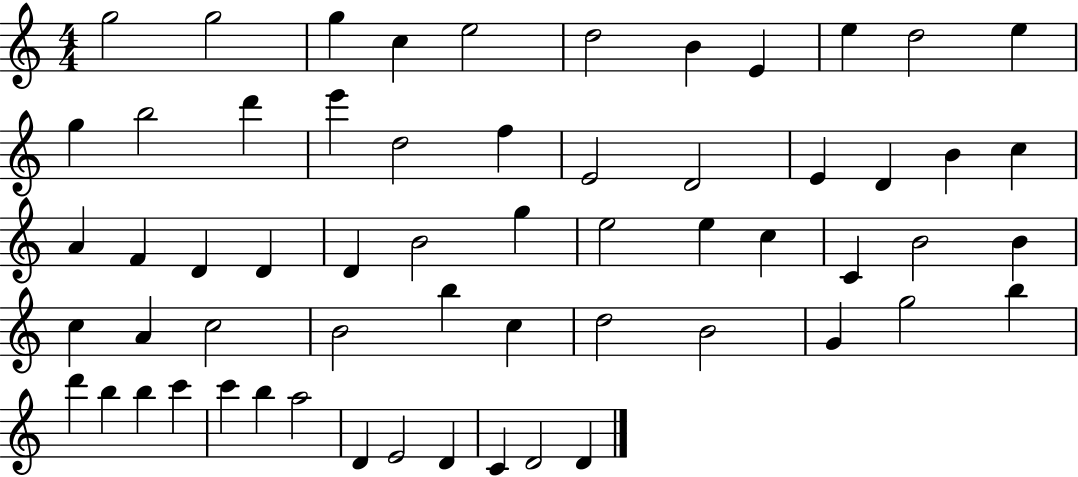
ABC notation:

X:1
T:
M:4/4
L:1/8
K:C
g4 g4 | g2 c2 e4 | d4 B2 E2 | e2 d4 e2 |
g2 b4 d'2 | e'2 d4 f2 | E4 D4 | E2 D2 B2 c2 |
A2 F2 D2 D2 | D2 B4 g2 | e4 e2 c2 | C2 B4 B2 |
c2 A2 c4 | B4 b2 c2 | d4 B4 | G2 g4 b2 |
d'2 b2 b2 c'2 | c'2 b2 a4 | D2 E4 D2 | C2 D4 D2 |]